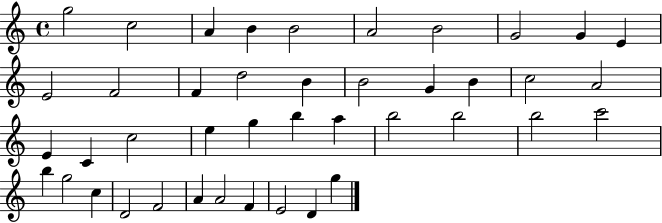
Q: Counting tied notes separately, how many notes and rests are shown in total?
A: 42